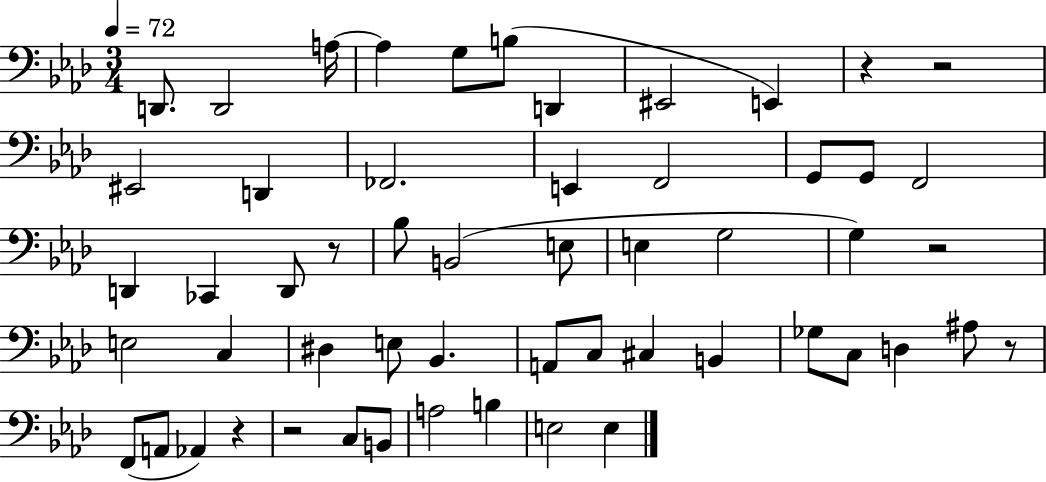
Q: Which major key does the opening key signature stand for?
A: Ab major